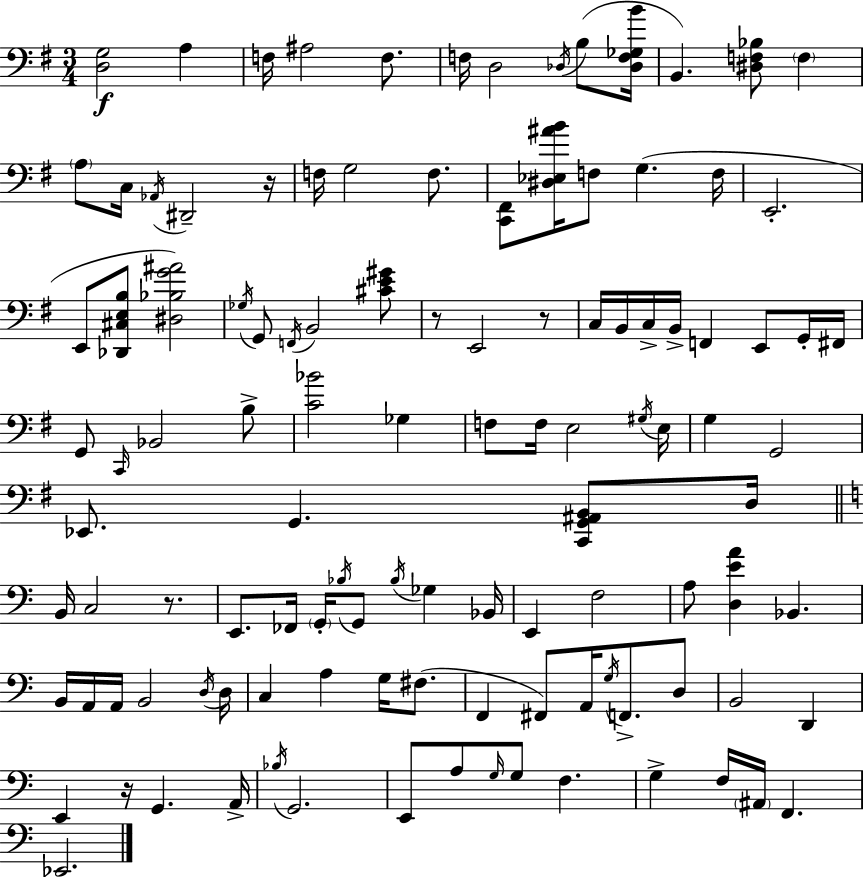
{
  \clef bass
  \numericTimeSignature
  \time 3/4
  \key g \major
  <d g>2\f a4 | f16 ais2 f8. | f16 d2 \acciaccatura { des16 } b8( <des f ges b'>16 | b,4.) <dis f bes>8 \parenthesize f4 | \break \parenthesize a8 c16 \acciaccatura { aes,16 } dis,2-- r16 | f16 g2 f8. | <c, fis,>8 <dis ees ais' b'>16 f8 g4.( f16 | e,2.-. | \break e,8 <des, cis e b>8 <dis bes g' ais'>2) | \acciaccatura { ges16 } g,8 \acciaccatura { f,16 } b,2 <cis' e' gis'>8 | r8 e,2 r8 | c16 b,16 c16-> b,16-> f,4 e,8 g,16-. fis,16 | \break g,8 \grace { c,16 } bes,2 b8-> | <c' bes'>2 ges4 | f8 f16 e2 \acciaccatura { gis16 } e16 | g4 g,2 | \break ees,8. g,4. <c, g, ais, b,>8 d16 | \bar "||" \break \key c \major b,16 c2 r8. | e,8. fes,16 \parenthesize g,16-. \acciaccatura { bes16 } g,8 \acciaccatura { bes16 } ges4 bes,16 | e,4 f2 | a8 <d e' a'>4 bes,4. | \break b,16 a,16 a,16 b,2 \acciaccatura { d16 } d16 | c4 a4 g16 fis8.( | f,4 fis,8) a,16 \acciaccatura { g16 } f,8.-> d8 | b,2 d,4 | \break e,4 r16 g,4. a,16-> | \acciaccatura { bes16 } g,2. | e,8 a8 \grace { g16 } g8 f4. | g4-> f16 \parenthesize ais,16 f,4. | \break ees,2. | \bar "|."
}